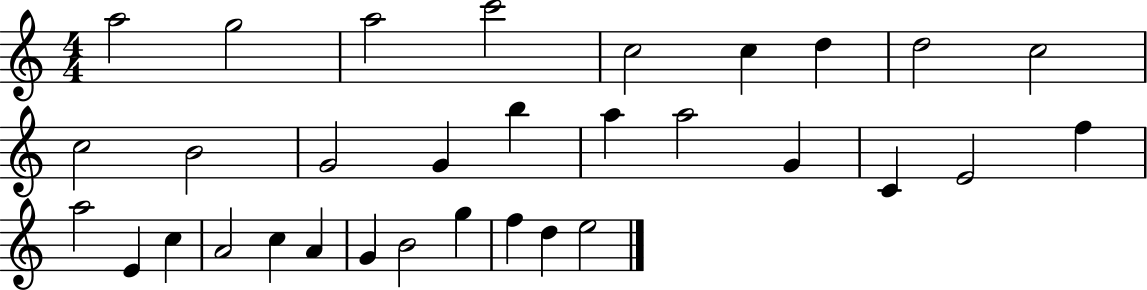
{
  \clef treble
  \numericTimeSignature
  \time 4/4
  \key c \major
  a''2 g''2 | a''2 c'''2 | c''2 c''4 d''4 | d''2 c''2 | \break c''2 b'2 | g'2 g'4 b''4 | a''4 a''2 g'4 | c'4 e'2 f''4 | \break a''2 e'4 c''4 | a'2 c''4 a'4 | g'4 b'2 g''4 | f''4 d''4 e''2 | \break \bar "|."
}